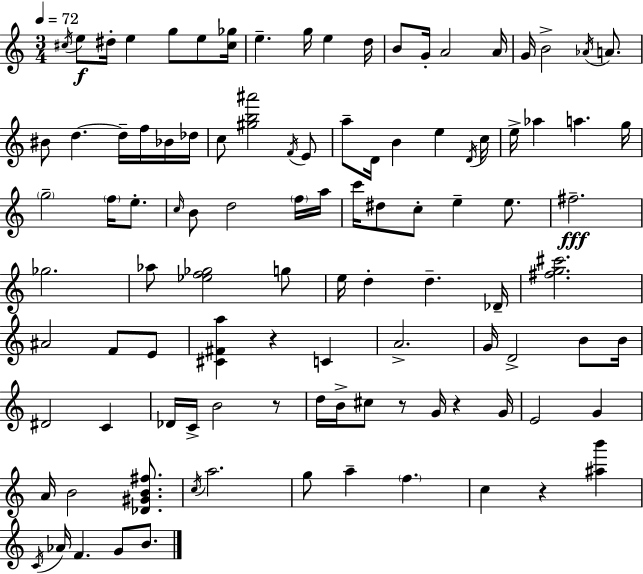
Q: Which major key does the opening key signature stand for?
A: C major